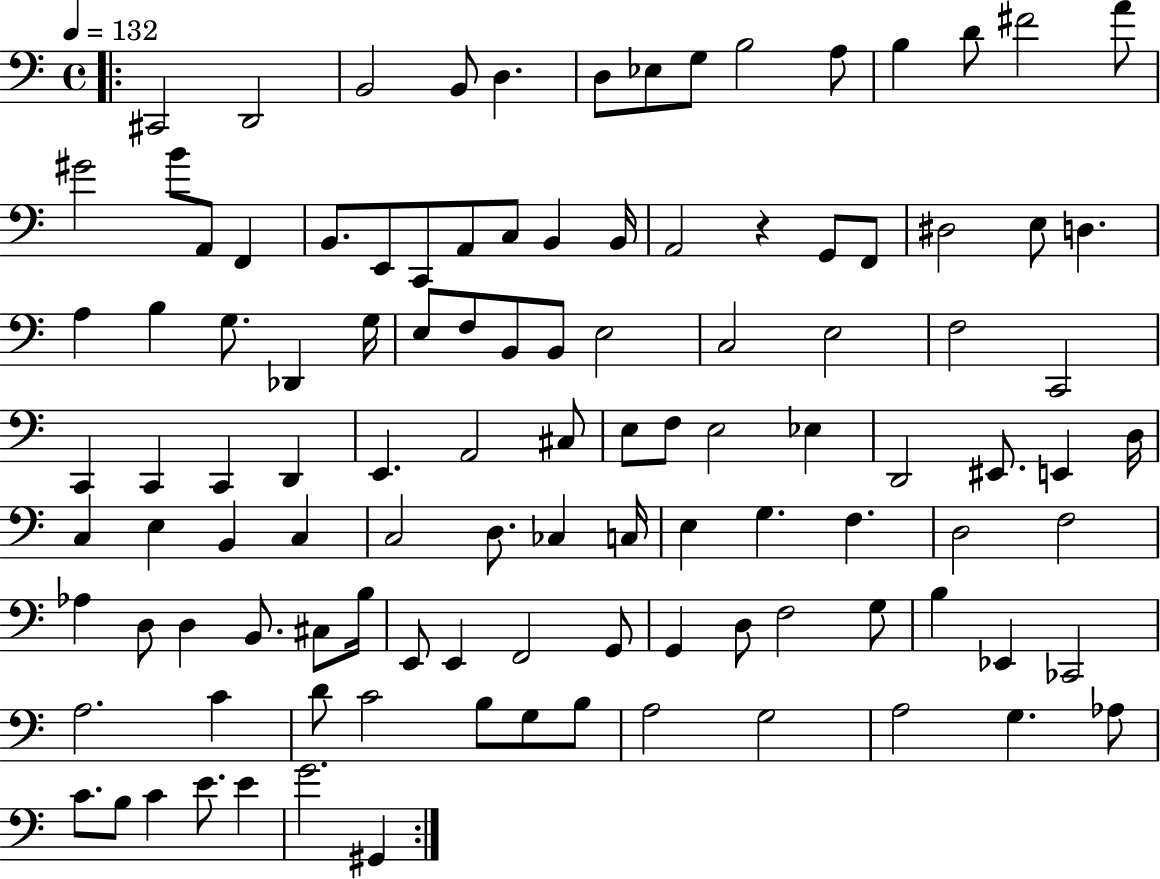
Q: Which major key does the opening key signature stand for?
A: C major